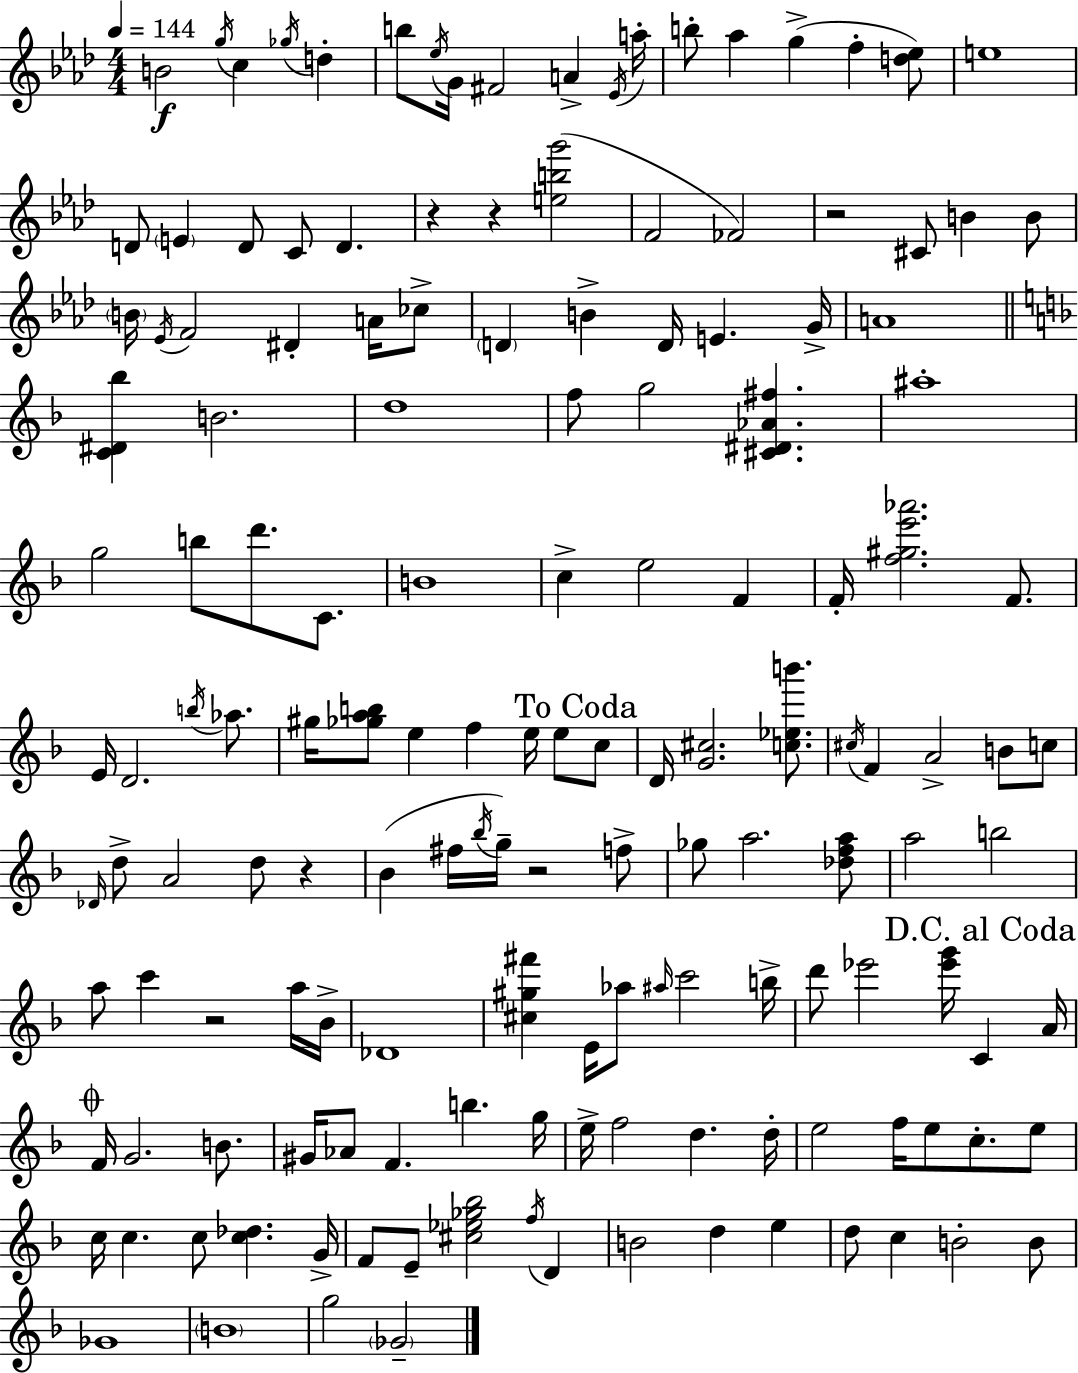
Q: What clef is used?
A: treble